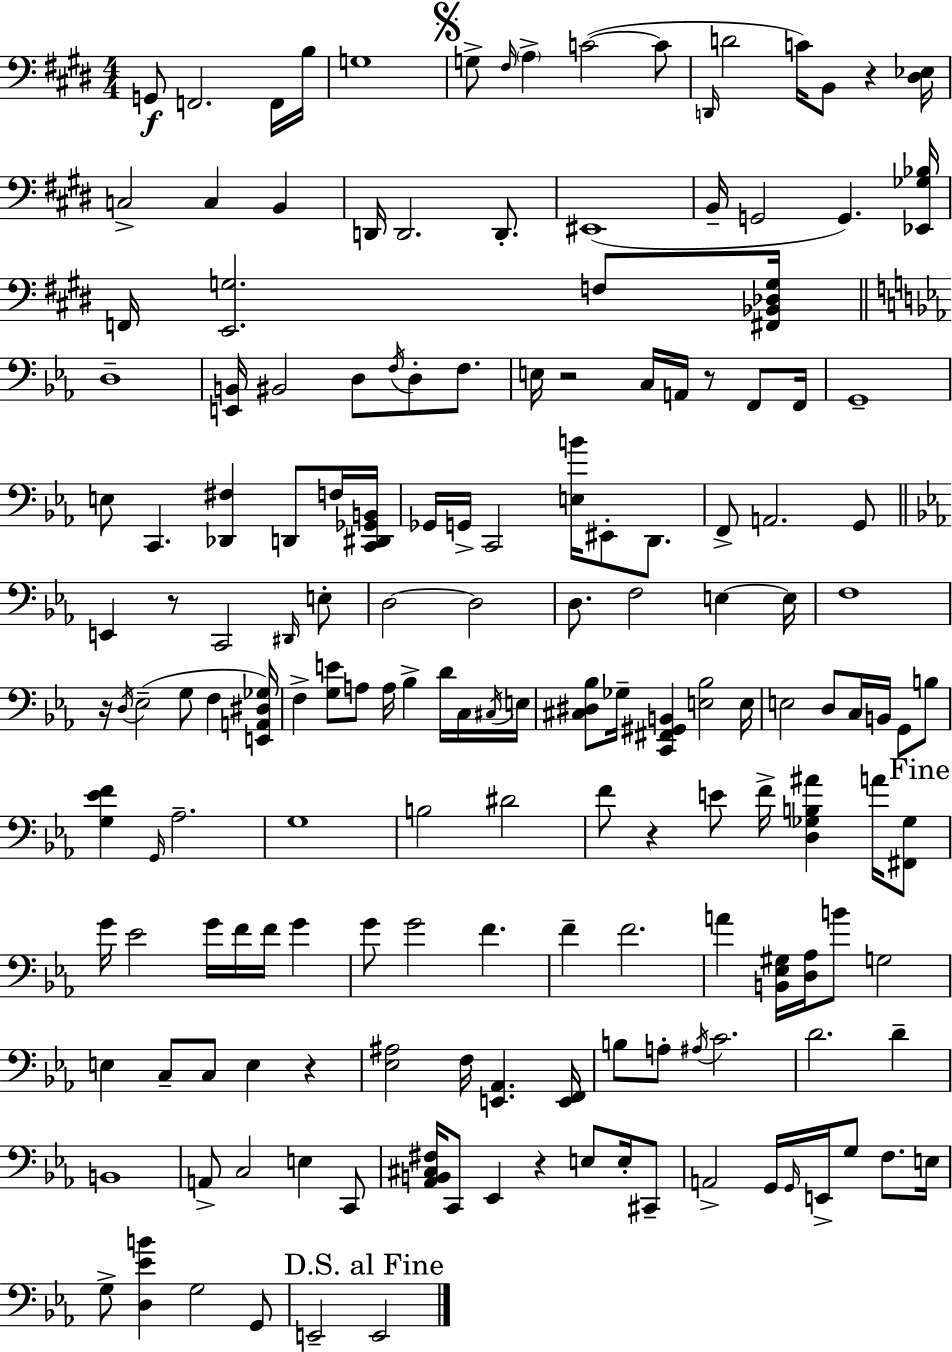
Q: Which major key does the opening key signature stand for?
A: E major